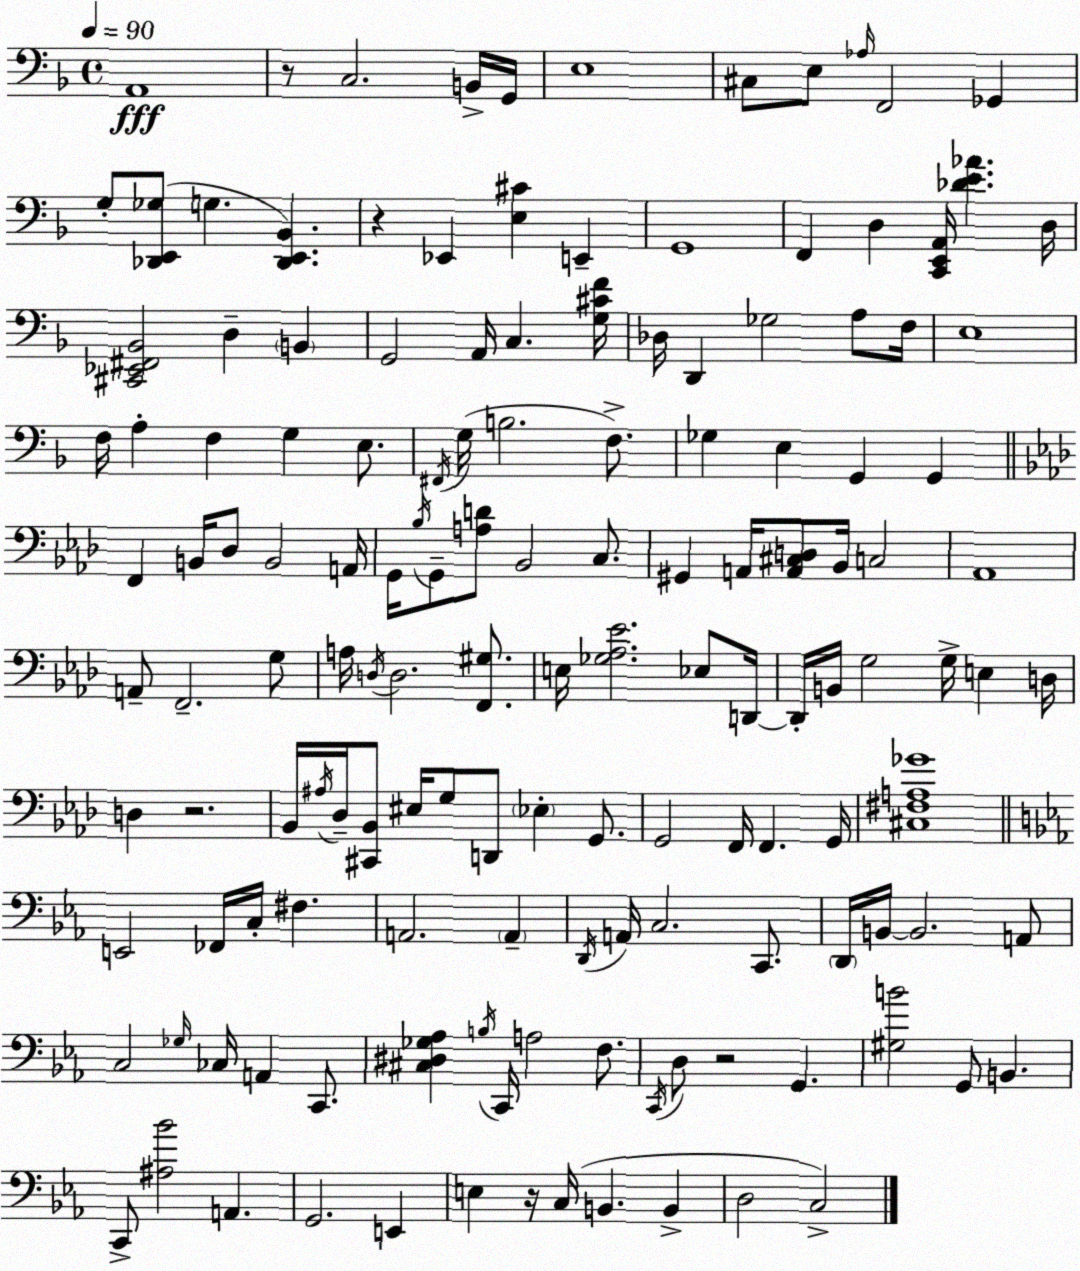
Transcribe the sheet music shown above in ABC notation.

X:1
T:
M:C
L:1/8
Q:1/4=90
K:F clef=bass
!fff!A,,8 | z C,6 !accent!=B,,/2 G,,/2 | E,8 | ^C, E, {_A,/2} F,,4 _G,,2 |
.G, ([_D,,E,,_G,] =G,3 [_D,,E,,B,,]3) | z2 _E,,2 [=E,^C]2 !tenuto!=E,,2 | G,,8 | F,,2 D,2 [C,,E,,A,,]/2 [_DE_A]3 =D,/2 |
[^C,,_E,,^F,,B,,]4 !tenuto!D,2 =B,,2 | G,,4 A,,/2 C,3 [G,^CF]/2 | _D,/2 =D,,2 _G,4 A, F,/2 | E,8 |
F,/2 .A,2 F,2 G,2 E,3/2 | {/^F,,/2} (G,/2 =B,6 !accent!=F,3/2) | _G,2 E,2 =G,,2 =G,,2 ||
K:Fm clef=bass
F,,2 =B,,/2 D, =B,,4 =A,,/2 | G,,/2 {/B,/2} !tenuto!G,, [=A,=D] B,,4 C,3/2 | ^G,,2 =A,,/2 [=A,,^C,=D,] B,,/2 =C,4 | A,,8 |
!tenuto!=A,, !tenuto!F,,6 G, | =A,/2 {/=D,/2} =D,6 [F,,^G,]3/2 | =E,/2 [_G,A,_E]6 _E, =D,,/2- | .=D,,/2 =B,,/2 G,4 !accent!G,/2 =E,2 =D,/2 |
=D,2 z6 | B,,/2 {/^A,/2} !tenuto!D,/2 [^C,,B,,] ^E,/2 G, =D,, ._E,2 G,,3/2 | G,,4 F,,/2 F,,3 G,,/2 | [^C,^F,=A,_G]8 ||
K:Eb clef=bass
=E,,4 _F,,/2 .C,/2 ^F,3 | =A,,6 !tenuto!=A,,2 | {/D,,/2} =A,,/2 C,6 C,,3/2 | D,,/2 =B,,/2- =B,,6 =A,, |
C,4 {_G,/2} _C,/2 =A,,2 =C,,3/2 | [^C,^D,_G,A,]2 {/=B,/2} =C,,/2 =A,4 F,3/2 | {/C,,/2} D, z4 G,,3 | [^G,=B]4 =G,, =B,,3 |
!accent!C,, [^A,B]4 =A,,3 | G,,6 =E,,2 | =E,2 z/2 (C,/2 =B,,3 !accent!=B,,2 | D,4 !accent!C,4) |]